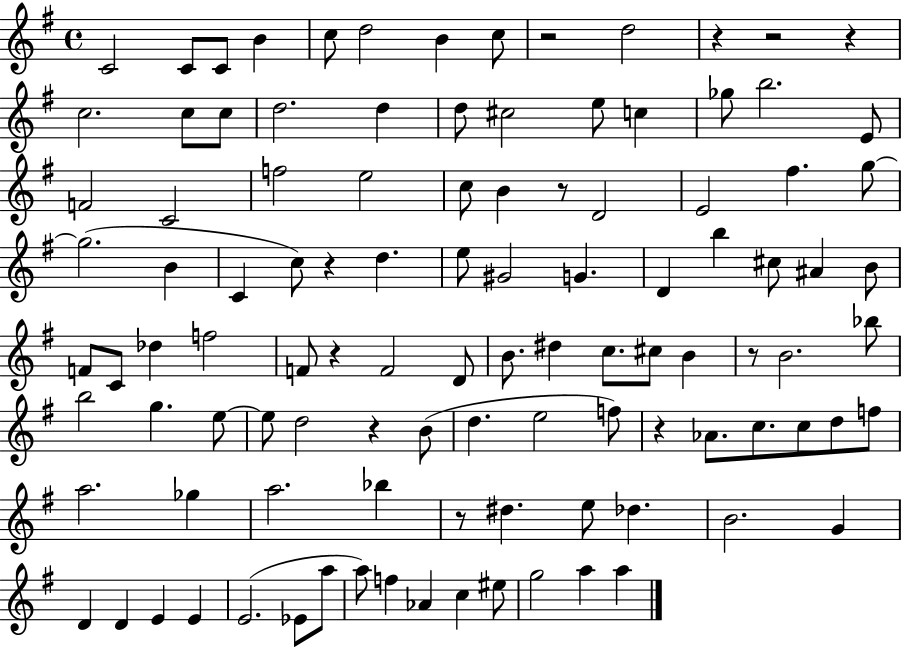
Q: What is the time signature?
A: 4/4